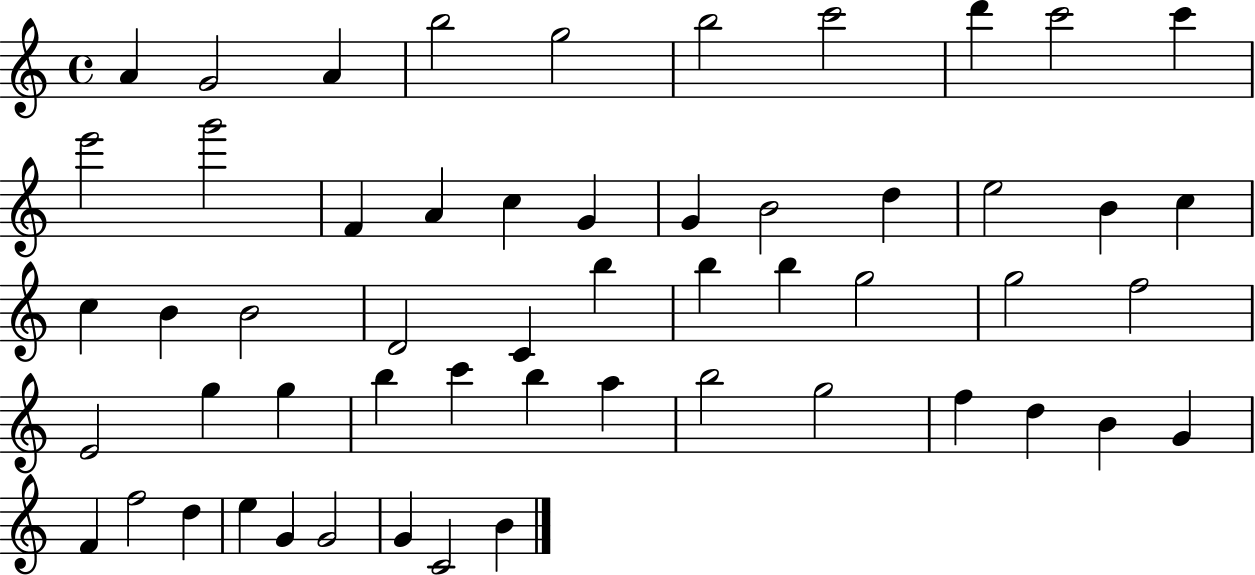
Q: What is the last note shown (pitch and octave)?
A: B4